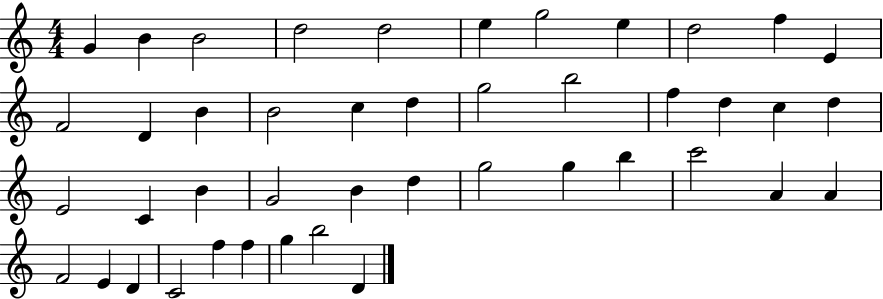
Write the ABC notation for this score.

X:1
T:
M:4/4
L:1/8
K:C
G2 B2 B4 | d4 d4 | e2 g4 e2 | d4 f2 E2 |
F4 D2 B2 | B4 c2 d2 | g4 b4 | f2 d2 c2 d2 |
E4 C2 B2 | G4 B2 d2 | g4 g2 b2 | c'4 A2 A2 |
F4 E2 D2 | C4 f2 f2 | g2 b4 D2 |]